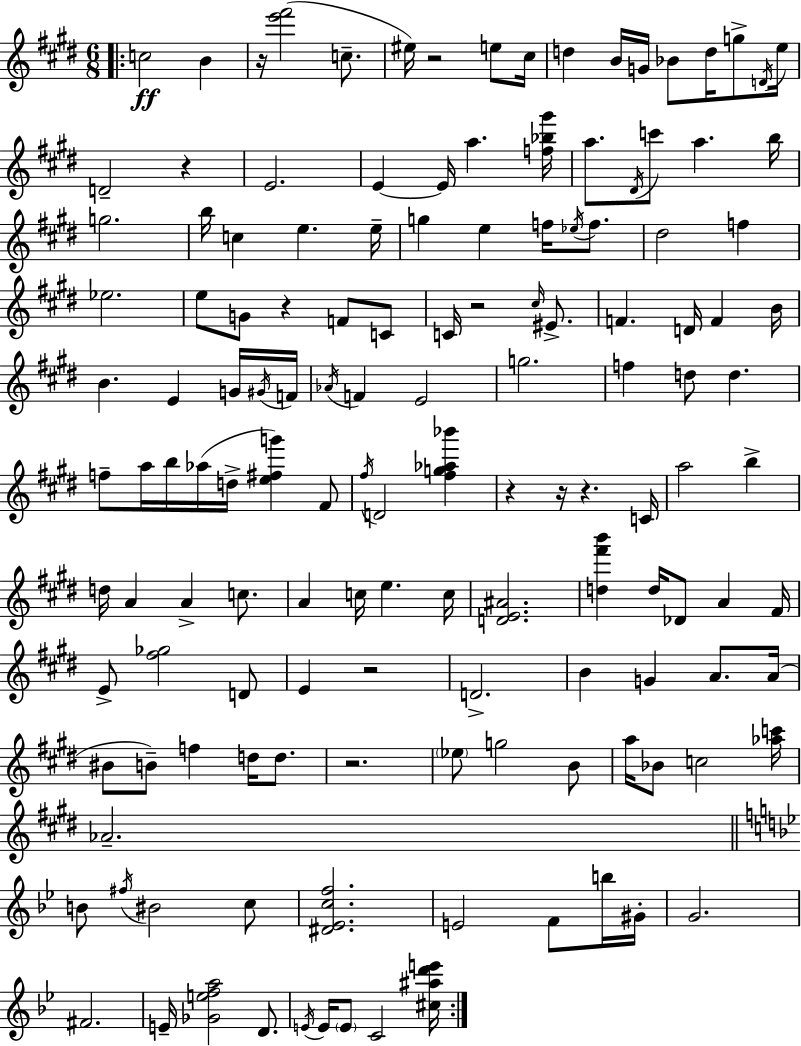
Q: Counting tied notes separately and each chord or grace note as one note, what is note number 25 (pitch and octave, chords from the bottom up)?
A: A5